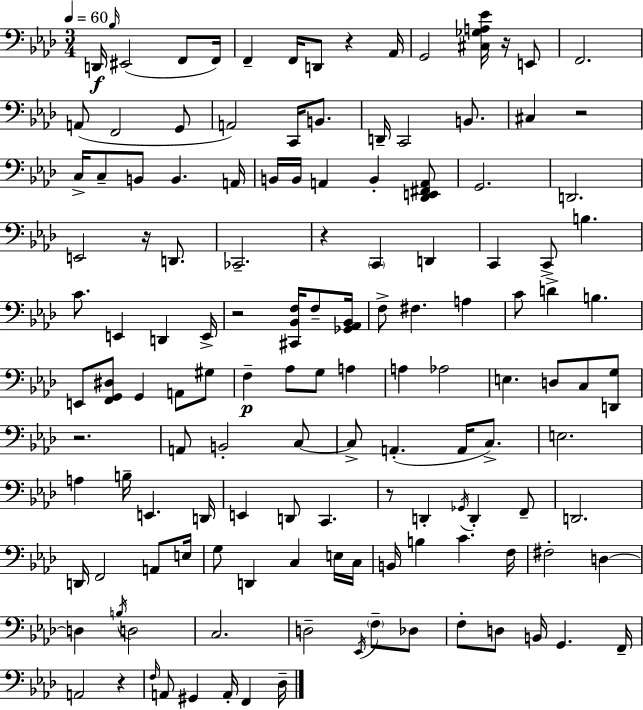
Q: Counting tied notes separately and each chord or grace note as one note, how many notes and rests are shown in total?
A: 135